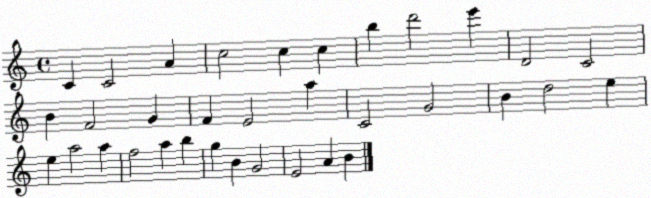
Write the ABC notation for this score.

X:1
T:
M:C
L:1/8
K:C
C2 C4 A2 | c4 c2 c2 | b2 d'4 e'2 | D4 C4 |
B2 F4 G2 | F2 E4 a2 | C4 G4 | B2 d4 e2 |
e2 a4 a2 | f4 a2 b2 | g2 B2 G4 | E4 A2 B2 |]